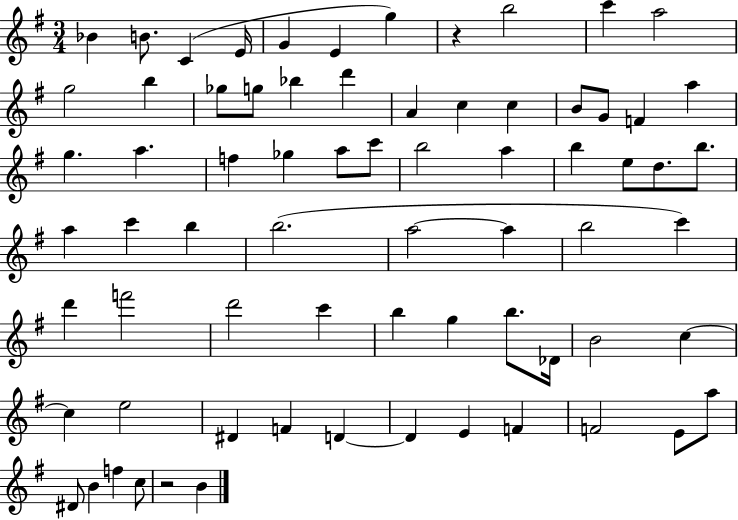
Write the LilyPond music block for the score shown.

{
  \clef treble
  \numericTimeSignature
  \time 3/4
  \key g \major
  bes'4 b'8. c'4( e'16 | g'4 e'4 g''4) | r4 b''2 | c'''4 a''2 | \break g''2 b''4 | ges''8 g''8 bes''4 d'''4 | a'4 c''4 c''4 | b'8 g'8 f'4 a''4 | \break g''4. a''4. | f''4 ges''4 a''8 c'''8 | b''2 a''4 | b''4 e''8 d''8. b''8. | \break a''4 c'''4 b''4 | b''2.( | a''2~ a''4 | b''2 c'''4) | \break d'''4 f'''2 | d'''2 c'''4 | b''4 g''4 b''8. des'16 | b'2 c''4~ | \break c''4 e''2 | dis'4 f'4 d'4~ | d'4 e'4 f'4 | f'2 e'8 a''8 | \break dis'8 b'4 f''4 c''8 | r2 b'4 | \bar "|."
}